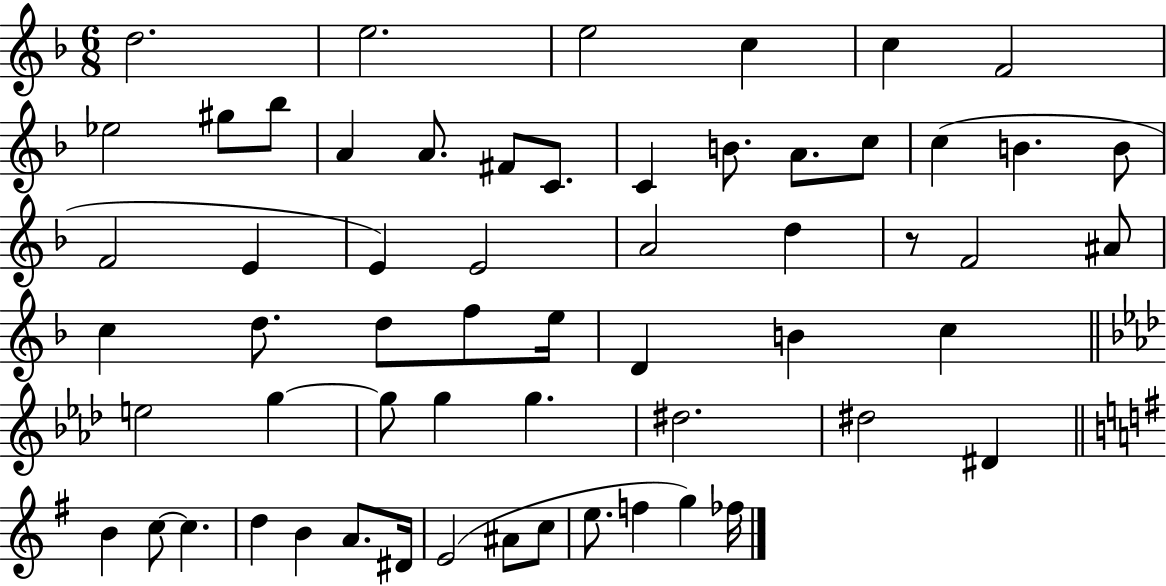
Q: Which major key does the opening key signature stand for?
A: F major